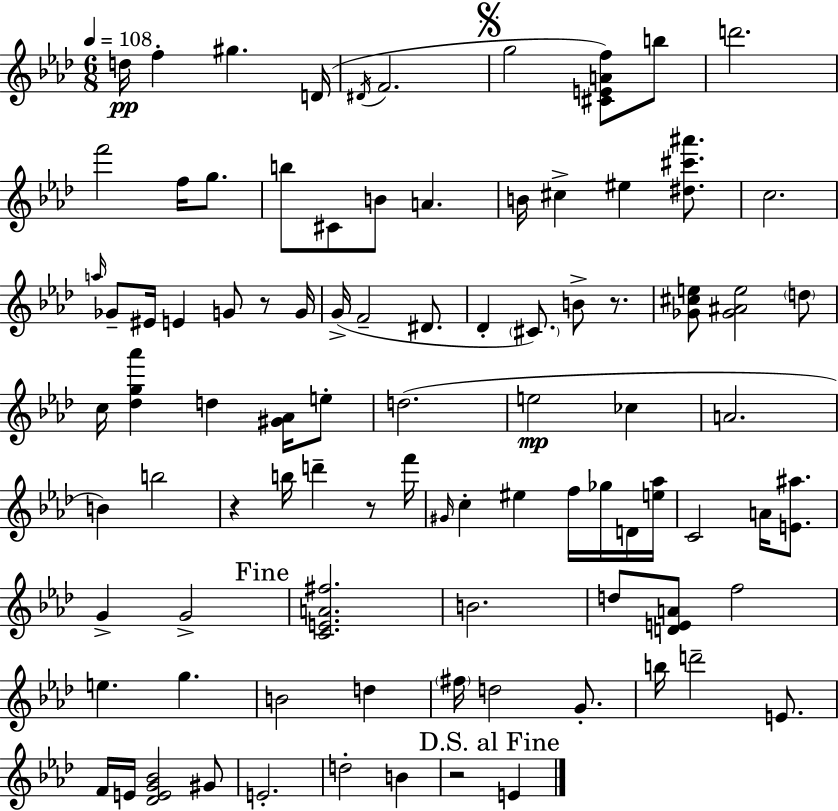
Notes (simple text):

D5/s F5/q G#5/q. D4/s {D#4/s} F4/h. G5/h [C#4,E4,A4,F5]/e B5/e D6/h. F6/h F5/s G5/e. B5/e C#4/e B4/e A4/q. B4/s C#5/q E#5/q [D#5,C#6,A#6]/e. C5/h. {A5/s} Gb4/e E#4/s E4/q G4/e R/e G4/s G4/s F4/h D#4/e. Db4/q C#4/e. B4/e R/e. [Gb4,C#5,E5]/e [Gb4,A#4,E5]/h D5/e C5/s [Db5,G5,Ab6]/q D5/q [G#4,Ab4]/s E5/e D5/h. E5/h Cb5/q A4/h. B4/q B5/h R/q B5/s D6/q R/e F6/s {G#4/s} C5/q E#5/q F5/s Gb5/s D4/s [E5,Ab5]/s C4/h A4/s [E4,A#5]/e. G4/q G4/h [C4,E4,A4,F#5]/h. B4/h. D5/e [D4,E4,A4]/e F5/h E5/q. G5/q. B4/h D5/q F#5/s D5/h G4/e. B5/s D6/h E4/e. F4/s E4/s [Db4,E4,G4,Bb4]/h G#4/e E4/h. D5/h B4/q R/h E4/q